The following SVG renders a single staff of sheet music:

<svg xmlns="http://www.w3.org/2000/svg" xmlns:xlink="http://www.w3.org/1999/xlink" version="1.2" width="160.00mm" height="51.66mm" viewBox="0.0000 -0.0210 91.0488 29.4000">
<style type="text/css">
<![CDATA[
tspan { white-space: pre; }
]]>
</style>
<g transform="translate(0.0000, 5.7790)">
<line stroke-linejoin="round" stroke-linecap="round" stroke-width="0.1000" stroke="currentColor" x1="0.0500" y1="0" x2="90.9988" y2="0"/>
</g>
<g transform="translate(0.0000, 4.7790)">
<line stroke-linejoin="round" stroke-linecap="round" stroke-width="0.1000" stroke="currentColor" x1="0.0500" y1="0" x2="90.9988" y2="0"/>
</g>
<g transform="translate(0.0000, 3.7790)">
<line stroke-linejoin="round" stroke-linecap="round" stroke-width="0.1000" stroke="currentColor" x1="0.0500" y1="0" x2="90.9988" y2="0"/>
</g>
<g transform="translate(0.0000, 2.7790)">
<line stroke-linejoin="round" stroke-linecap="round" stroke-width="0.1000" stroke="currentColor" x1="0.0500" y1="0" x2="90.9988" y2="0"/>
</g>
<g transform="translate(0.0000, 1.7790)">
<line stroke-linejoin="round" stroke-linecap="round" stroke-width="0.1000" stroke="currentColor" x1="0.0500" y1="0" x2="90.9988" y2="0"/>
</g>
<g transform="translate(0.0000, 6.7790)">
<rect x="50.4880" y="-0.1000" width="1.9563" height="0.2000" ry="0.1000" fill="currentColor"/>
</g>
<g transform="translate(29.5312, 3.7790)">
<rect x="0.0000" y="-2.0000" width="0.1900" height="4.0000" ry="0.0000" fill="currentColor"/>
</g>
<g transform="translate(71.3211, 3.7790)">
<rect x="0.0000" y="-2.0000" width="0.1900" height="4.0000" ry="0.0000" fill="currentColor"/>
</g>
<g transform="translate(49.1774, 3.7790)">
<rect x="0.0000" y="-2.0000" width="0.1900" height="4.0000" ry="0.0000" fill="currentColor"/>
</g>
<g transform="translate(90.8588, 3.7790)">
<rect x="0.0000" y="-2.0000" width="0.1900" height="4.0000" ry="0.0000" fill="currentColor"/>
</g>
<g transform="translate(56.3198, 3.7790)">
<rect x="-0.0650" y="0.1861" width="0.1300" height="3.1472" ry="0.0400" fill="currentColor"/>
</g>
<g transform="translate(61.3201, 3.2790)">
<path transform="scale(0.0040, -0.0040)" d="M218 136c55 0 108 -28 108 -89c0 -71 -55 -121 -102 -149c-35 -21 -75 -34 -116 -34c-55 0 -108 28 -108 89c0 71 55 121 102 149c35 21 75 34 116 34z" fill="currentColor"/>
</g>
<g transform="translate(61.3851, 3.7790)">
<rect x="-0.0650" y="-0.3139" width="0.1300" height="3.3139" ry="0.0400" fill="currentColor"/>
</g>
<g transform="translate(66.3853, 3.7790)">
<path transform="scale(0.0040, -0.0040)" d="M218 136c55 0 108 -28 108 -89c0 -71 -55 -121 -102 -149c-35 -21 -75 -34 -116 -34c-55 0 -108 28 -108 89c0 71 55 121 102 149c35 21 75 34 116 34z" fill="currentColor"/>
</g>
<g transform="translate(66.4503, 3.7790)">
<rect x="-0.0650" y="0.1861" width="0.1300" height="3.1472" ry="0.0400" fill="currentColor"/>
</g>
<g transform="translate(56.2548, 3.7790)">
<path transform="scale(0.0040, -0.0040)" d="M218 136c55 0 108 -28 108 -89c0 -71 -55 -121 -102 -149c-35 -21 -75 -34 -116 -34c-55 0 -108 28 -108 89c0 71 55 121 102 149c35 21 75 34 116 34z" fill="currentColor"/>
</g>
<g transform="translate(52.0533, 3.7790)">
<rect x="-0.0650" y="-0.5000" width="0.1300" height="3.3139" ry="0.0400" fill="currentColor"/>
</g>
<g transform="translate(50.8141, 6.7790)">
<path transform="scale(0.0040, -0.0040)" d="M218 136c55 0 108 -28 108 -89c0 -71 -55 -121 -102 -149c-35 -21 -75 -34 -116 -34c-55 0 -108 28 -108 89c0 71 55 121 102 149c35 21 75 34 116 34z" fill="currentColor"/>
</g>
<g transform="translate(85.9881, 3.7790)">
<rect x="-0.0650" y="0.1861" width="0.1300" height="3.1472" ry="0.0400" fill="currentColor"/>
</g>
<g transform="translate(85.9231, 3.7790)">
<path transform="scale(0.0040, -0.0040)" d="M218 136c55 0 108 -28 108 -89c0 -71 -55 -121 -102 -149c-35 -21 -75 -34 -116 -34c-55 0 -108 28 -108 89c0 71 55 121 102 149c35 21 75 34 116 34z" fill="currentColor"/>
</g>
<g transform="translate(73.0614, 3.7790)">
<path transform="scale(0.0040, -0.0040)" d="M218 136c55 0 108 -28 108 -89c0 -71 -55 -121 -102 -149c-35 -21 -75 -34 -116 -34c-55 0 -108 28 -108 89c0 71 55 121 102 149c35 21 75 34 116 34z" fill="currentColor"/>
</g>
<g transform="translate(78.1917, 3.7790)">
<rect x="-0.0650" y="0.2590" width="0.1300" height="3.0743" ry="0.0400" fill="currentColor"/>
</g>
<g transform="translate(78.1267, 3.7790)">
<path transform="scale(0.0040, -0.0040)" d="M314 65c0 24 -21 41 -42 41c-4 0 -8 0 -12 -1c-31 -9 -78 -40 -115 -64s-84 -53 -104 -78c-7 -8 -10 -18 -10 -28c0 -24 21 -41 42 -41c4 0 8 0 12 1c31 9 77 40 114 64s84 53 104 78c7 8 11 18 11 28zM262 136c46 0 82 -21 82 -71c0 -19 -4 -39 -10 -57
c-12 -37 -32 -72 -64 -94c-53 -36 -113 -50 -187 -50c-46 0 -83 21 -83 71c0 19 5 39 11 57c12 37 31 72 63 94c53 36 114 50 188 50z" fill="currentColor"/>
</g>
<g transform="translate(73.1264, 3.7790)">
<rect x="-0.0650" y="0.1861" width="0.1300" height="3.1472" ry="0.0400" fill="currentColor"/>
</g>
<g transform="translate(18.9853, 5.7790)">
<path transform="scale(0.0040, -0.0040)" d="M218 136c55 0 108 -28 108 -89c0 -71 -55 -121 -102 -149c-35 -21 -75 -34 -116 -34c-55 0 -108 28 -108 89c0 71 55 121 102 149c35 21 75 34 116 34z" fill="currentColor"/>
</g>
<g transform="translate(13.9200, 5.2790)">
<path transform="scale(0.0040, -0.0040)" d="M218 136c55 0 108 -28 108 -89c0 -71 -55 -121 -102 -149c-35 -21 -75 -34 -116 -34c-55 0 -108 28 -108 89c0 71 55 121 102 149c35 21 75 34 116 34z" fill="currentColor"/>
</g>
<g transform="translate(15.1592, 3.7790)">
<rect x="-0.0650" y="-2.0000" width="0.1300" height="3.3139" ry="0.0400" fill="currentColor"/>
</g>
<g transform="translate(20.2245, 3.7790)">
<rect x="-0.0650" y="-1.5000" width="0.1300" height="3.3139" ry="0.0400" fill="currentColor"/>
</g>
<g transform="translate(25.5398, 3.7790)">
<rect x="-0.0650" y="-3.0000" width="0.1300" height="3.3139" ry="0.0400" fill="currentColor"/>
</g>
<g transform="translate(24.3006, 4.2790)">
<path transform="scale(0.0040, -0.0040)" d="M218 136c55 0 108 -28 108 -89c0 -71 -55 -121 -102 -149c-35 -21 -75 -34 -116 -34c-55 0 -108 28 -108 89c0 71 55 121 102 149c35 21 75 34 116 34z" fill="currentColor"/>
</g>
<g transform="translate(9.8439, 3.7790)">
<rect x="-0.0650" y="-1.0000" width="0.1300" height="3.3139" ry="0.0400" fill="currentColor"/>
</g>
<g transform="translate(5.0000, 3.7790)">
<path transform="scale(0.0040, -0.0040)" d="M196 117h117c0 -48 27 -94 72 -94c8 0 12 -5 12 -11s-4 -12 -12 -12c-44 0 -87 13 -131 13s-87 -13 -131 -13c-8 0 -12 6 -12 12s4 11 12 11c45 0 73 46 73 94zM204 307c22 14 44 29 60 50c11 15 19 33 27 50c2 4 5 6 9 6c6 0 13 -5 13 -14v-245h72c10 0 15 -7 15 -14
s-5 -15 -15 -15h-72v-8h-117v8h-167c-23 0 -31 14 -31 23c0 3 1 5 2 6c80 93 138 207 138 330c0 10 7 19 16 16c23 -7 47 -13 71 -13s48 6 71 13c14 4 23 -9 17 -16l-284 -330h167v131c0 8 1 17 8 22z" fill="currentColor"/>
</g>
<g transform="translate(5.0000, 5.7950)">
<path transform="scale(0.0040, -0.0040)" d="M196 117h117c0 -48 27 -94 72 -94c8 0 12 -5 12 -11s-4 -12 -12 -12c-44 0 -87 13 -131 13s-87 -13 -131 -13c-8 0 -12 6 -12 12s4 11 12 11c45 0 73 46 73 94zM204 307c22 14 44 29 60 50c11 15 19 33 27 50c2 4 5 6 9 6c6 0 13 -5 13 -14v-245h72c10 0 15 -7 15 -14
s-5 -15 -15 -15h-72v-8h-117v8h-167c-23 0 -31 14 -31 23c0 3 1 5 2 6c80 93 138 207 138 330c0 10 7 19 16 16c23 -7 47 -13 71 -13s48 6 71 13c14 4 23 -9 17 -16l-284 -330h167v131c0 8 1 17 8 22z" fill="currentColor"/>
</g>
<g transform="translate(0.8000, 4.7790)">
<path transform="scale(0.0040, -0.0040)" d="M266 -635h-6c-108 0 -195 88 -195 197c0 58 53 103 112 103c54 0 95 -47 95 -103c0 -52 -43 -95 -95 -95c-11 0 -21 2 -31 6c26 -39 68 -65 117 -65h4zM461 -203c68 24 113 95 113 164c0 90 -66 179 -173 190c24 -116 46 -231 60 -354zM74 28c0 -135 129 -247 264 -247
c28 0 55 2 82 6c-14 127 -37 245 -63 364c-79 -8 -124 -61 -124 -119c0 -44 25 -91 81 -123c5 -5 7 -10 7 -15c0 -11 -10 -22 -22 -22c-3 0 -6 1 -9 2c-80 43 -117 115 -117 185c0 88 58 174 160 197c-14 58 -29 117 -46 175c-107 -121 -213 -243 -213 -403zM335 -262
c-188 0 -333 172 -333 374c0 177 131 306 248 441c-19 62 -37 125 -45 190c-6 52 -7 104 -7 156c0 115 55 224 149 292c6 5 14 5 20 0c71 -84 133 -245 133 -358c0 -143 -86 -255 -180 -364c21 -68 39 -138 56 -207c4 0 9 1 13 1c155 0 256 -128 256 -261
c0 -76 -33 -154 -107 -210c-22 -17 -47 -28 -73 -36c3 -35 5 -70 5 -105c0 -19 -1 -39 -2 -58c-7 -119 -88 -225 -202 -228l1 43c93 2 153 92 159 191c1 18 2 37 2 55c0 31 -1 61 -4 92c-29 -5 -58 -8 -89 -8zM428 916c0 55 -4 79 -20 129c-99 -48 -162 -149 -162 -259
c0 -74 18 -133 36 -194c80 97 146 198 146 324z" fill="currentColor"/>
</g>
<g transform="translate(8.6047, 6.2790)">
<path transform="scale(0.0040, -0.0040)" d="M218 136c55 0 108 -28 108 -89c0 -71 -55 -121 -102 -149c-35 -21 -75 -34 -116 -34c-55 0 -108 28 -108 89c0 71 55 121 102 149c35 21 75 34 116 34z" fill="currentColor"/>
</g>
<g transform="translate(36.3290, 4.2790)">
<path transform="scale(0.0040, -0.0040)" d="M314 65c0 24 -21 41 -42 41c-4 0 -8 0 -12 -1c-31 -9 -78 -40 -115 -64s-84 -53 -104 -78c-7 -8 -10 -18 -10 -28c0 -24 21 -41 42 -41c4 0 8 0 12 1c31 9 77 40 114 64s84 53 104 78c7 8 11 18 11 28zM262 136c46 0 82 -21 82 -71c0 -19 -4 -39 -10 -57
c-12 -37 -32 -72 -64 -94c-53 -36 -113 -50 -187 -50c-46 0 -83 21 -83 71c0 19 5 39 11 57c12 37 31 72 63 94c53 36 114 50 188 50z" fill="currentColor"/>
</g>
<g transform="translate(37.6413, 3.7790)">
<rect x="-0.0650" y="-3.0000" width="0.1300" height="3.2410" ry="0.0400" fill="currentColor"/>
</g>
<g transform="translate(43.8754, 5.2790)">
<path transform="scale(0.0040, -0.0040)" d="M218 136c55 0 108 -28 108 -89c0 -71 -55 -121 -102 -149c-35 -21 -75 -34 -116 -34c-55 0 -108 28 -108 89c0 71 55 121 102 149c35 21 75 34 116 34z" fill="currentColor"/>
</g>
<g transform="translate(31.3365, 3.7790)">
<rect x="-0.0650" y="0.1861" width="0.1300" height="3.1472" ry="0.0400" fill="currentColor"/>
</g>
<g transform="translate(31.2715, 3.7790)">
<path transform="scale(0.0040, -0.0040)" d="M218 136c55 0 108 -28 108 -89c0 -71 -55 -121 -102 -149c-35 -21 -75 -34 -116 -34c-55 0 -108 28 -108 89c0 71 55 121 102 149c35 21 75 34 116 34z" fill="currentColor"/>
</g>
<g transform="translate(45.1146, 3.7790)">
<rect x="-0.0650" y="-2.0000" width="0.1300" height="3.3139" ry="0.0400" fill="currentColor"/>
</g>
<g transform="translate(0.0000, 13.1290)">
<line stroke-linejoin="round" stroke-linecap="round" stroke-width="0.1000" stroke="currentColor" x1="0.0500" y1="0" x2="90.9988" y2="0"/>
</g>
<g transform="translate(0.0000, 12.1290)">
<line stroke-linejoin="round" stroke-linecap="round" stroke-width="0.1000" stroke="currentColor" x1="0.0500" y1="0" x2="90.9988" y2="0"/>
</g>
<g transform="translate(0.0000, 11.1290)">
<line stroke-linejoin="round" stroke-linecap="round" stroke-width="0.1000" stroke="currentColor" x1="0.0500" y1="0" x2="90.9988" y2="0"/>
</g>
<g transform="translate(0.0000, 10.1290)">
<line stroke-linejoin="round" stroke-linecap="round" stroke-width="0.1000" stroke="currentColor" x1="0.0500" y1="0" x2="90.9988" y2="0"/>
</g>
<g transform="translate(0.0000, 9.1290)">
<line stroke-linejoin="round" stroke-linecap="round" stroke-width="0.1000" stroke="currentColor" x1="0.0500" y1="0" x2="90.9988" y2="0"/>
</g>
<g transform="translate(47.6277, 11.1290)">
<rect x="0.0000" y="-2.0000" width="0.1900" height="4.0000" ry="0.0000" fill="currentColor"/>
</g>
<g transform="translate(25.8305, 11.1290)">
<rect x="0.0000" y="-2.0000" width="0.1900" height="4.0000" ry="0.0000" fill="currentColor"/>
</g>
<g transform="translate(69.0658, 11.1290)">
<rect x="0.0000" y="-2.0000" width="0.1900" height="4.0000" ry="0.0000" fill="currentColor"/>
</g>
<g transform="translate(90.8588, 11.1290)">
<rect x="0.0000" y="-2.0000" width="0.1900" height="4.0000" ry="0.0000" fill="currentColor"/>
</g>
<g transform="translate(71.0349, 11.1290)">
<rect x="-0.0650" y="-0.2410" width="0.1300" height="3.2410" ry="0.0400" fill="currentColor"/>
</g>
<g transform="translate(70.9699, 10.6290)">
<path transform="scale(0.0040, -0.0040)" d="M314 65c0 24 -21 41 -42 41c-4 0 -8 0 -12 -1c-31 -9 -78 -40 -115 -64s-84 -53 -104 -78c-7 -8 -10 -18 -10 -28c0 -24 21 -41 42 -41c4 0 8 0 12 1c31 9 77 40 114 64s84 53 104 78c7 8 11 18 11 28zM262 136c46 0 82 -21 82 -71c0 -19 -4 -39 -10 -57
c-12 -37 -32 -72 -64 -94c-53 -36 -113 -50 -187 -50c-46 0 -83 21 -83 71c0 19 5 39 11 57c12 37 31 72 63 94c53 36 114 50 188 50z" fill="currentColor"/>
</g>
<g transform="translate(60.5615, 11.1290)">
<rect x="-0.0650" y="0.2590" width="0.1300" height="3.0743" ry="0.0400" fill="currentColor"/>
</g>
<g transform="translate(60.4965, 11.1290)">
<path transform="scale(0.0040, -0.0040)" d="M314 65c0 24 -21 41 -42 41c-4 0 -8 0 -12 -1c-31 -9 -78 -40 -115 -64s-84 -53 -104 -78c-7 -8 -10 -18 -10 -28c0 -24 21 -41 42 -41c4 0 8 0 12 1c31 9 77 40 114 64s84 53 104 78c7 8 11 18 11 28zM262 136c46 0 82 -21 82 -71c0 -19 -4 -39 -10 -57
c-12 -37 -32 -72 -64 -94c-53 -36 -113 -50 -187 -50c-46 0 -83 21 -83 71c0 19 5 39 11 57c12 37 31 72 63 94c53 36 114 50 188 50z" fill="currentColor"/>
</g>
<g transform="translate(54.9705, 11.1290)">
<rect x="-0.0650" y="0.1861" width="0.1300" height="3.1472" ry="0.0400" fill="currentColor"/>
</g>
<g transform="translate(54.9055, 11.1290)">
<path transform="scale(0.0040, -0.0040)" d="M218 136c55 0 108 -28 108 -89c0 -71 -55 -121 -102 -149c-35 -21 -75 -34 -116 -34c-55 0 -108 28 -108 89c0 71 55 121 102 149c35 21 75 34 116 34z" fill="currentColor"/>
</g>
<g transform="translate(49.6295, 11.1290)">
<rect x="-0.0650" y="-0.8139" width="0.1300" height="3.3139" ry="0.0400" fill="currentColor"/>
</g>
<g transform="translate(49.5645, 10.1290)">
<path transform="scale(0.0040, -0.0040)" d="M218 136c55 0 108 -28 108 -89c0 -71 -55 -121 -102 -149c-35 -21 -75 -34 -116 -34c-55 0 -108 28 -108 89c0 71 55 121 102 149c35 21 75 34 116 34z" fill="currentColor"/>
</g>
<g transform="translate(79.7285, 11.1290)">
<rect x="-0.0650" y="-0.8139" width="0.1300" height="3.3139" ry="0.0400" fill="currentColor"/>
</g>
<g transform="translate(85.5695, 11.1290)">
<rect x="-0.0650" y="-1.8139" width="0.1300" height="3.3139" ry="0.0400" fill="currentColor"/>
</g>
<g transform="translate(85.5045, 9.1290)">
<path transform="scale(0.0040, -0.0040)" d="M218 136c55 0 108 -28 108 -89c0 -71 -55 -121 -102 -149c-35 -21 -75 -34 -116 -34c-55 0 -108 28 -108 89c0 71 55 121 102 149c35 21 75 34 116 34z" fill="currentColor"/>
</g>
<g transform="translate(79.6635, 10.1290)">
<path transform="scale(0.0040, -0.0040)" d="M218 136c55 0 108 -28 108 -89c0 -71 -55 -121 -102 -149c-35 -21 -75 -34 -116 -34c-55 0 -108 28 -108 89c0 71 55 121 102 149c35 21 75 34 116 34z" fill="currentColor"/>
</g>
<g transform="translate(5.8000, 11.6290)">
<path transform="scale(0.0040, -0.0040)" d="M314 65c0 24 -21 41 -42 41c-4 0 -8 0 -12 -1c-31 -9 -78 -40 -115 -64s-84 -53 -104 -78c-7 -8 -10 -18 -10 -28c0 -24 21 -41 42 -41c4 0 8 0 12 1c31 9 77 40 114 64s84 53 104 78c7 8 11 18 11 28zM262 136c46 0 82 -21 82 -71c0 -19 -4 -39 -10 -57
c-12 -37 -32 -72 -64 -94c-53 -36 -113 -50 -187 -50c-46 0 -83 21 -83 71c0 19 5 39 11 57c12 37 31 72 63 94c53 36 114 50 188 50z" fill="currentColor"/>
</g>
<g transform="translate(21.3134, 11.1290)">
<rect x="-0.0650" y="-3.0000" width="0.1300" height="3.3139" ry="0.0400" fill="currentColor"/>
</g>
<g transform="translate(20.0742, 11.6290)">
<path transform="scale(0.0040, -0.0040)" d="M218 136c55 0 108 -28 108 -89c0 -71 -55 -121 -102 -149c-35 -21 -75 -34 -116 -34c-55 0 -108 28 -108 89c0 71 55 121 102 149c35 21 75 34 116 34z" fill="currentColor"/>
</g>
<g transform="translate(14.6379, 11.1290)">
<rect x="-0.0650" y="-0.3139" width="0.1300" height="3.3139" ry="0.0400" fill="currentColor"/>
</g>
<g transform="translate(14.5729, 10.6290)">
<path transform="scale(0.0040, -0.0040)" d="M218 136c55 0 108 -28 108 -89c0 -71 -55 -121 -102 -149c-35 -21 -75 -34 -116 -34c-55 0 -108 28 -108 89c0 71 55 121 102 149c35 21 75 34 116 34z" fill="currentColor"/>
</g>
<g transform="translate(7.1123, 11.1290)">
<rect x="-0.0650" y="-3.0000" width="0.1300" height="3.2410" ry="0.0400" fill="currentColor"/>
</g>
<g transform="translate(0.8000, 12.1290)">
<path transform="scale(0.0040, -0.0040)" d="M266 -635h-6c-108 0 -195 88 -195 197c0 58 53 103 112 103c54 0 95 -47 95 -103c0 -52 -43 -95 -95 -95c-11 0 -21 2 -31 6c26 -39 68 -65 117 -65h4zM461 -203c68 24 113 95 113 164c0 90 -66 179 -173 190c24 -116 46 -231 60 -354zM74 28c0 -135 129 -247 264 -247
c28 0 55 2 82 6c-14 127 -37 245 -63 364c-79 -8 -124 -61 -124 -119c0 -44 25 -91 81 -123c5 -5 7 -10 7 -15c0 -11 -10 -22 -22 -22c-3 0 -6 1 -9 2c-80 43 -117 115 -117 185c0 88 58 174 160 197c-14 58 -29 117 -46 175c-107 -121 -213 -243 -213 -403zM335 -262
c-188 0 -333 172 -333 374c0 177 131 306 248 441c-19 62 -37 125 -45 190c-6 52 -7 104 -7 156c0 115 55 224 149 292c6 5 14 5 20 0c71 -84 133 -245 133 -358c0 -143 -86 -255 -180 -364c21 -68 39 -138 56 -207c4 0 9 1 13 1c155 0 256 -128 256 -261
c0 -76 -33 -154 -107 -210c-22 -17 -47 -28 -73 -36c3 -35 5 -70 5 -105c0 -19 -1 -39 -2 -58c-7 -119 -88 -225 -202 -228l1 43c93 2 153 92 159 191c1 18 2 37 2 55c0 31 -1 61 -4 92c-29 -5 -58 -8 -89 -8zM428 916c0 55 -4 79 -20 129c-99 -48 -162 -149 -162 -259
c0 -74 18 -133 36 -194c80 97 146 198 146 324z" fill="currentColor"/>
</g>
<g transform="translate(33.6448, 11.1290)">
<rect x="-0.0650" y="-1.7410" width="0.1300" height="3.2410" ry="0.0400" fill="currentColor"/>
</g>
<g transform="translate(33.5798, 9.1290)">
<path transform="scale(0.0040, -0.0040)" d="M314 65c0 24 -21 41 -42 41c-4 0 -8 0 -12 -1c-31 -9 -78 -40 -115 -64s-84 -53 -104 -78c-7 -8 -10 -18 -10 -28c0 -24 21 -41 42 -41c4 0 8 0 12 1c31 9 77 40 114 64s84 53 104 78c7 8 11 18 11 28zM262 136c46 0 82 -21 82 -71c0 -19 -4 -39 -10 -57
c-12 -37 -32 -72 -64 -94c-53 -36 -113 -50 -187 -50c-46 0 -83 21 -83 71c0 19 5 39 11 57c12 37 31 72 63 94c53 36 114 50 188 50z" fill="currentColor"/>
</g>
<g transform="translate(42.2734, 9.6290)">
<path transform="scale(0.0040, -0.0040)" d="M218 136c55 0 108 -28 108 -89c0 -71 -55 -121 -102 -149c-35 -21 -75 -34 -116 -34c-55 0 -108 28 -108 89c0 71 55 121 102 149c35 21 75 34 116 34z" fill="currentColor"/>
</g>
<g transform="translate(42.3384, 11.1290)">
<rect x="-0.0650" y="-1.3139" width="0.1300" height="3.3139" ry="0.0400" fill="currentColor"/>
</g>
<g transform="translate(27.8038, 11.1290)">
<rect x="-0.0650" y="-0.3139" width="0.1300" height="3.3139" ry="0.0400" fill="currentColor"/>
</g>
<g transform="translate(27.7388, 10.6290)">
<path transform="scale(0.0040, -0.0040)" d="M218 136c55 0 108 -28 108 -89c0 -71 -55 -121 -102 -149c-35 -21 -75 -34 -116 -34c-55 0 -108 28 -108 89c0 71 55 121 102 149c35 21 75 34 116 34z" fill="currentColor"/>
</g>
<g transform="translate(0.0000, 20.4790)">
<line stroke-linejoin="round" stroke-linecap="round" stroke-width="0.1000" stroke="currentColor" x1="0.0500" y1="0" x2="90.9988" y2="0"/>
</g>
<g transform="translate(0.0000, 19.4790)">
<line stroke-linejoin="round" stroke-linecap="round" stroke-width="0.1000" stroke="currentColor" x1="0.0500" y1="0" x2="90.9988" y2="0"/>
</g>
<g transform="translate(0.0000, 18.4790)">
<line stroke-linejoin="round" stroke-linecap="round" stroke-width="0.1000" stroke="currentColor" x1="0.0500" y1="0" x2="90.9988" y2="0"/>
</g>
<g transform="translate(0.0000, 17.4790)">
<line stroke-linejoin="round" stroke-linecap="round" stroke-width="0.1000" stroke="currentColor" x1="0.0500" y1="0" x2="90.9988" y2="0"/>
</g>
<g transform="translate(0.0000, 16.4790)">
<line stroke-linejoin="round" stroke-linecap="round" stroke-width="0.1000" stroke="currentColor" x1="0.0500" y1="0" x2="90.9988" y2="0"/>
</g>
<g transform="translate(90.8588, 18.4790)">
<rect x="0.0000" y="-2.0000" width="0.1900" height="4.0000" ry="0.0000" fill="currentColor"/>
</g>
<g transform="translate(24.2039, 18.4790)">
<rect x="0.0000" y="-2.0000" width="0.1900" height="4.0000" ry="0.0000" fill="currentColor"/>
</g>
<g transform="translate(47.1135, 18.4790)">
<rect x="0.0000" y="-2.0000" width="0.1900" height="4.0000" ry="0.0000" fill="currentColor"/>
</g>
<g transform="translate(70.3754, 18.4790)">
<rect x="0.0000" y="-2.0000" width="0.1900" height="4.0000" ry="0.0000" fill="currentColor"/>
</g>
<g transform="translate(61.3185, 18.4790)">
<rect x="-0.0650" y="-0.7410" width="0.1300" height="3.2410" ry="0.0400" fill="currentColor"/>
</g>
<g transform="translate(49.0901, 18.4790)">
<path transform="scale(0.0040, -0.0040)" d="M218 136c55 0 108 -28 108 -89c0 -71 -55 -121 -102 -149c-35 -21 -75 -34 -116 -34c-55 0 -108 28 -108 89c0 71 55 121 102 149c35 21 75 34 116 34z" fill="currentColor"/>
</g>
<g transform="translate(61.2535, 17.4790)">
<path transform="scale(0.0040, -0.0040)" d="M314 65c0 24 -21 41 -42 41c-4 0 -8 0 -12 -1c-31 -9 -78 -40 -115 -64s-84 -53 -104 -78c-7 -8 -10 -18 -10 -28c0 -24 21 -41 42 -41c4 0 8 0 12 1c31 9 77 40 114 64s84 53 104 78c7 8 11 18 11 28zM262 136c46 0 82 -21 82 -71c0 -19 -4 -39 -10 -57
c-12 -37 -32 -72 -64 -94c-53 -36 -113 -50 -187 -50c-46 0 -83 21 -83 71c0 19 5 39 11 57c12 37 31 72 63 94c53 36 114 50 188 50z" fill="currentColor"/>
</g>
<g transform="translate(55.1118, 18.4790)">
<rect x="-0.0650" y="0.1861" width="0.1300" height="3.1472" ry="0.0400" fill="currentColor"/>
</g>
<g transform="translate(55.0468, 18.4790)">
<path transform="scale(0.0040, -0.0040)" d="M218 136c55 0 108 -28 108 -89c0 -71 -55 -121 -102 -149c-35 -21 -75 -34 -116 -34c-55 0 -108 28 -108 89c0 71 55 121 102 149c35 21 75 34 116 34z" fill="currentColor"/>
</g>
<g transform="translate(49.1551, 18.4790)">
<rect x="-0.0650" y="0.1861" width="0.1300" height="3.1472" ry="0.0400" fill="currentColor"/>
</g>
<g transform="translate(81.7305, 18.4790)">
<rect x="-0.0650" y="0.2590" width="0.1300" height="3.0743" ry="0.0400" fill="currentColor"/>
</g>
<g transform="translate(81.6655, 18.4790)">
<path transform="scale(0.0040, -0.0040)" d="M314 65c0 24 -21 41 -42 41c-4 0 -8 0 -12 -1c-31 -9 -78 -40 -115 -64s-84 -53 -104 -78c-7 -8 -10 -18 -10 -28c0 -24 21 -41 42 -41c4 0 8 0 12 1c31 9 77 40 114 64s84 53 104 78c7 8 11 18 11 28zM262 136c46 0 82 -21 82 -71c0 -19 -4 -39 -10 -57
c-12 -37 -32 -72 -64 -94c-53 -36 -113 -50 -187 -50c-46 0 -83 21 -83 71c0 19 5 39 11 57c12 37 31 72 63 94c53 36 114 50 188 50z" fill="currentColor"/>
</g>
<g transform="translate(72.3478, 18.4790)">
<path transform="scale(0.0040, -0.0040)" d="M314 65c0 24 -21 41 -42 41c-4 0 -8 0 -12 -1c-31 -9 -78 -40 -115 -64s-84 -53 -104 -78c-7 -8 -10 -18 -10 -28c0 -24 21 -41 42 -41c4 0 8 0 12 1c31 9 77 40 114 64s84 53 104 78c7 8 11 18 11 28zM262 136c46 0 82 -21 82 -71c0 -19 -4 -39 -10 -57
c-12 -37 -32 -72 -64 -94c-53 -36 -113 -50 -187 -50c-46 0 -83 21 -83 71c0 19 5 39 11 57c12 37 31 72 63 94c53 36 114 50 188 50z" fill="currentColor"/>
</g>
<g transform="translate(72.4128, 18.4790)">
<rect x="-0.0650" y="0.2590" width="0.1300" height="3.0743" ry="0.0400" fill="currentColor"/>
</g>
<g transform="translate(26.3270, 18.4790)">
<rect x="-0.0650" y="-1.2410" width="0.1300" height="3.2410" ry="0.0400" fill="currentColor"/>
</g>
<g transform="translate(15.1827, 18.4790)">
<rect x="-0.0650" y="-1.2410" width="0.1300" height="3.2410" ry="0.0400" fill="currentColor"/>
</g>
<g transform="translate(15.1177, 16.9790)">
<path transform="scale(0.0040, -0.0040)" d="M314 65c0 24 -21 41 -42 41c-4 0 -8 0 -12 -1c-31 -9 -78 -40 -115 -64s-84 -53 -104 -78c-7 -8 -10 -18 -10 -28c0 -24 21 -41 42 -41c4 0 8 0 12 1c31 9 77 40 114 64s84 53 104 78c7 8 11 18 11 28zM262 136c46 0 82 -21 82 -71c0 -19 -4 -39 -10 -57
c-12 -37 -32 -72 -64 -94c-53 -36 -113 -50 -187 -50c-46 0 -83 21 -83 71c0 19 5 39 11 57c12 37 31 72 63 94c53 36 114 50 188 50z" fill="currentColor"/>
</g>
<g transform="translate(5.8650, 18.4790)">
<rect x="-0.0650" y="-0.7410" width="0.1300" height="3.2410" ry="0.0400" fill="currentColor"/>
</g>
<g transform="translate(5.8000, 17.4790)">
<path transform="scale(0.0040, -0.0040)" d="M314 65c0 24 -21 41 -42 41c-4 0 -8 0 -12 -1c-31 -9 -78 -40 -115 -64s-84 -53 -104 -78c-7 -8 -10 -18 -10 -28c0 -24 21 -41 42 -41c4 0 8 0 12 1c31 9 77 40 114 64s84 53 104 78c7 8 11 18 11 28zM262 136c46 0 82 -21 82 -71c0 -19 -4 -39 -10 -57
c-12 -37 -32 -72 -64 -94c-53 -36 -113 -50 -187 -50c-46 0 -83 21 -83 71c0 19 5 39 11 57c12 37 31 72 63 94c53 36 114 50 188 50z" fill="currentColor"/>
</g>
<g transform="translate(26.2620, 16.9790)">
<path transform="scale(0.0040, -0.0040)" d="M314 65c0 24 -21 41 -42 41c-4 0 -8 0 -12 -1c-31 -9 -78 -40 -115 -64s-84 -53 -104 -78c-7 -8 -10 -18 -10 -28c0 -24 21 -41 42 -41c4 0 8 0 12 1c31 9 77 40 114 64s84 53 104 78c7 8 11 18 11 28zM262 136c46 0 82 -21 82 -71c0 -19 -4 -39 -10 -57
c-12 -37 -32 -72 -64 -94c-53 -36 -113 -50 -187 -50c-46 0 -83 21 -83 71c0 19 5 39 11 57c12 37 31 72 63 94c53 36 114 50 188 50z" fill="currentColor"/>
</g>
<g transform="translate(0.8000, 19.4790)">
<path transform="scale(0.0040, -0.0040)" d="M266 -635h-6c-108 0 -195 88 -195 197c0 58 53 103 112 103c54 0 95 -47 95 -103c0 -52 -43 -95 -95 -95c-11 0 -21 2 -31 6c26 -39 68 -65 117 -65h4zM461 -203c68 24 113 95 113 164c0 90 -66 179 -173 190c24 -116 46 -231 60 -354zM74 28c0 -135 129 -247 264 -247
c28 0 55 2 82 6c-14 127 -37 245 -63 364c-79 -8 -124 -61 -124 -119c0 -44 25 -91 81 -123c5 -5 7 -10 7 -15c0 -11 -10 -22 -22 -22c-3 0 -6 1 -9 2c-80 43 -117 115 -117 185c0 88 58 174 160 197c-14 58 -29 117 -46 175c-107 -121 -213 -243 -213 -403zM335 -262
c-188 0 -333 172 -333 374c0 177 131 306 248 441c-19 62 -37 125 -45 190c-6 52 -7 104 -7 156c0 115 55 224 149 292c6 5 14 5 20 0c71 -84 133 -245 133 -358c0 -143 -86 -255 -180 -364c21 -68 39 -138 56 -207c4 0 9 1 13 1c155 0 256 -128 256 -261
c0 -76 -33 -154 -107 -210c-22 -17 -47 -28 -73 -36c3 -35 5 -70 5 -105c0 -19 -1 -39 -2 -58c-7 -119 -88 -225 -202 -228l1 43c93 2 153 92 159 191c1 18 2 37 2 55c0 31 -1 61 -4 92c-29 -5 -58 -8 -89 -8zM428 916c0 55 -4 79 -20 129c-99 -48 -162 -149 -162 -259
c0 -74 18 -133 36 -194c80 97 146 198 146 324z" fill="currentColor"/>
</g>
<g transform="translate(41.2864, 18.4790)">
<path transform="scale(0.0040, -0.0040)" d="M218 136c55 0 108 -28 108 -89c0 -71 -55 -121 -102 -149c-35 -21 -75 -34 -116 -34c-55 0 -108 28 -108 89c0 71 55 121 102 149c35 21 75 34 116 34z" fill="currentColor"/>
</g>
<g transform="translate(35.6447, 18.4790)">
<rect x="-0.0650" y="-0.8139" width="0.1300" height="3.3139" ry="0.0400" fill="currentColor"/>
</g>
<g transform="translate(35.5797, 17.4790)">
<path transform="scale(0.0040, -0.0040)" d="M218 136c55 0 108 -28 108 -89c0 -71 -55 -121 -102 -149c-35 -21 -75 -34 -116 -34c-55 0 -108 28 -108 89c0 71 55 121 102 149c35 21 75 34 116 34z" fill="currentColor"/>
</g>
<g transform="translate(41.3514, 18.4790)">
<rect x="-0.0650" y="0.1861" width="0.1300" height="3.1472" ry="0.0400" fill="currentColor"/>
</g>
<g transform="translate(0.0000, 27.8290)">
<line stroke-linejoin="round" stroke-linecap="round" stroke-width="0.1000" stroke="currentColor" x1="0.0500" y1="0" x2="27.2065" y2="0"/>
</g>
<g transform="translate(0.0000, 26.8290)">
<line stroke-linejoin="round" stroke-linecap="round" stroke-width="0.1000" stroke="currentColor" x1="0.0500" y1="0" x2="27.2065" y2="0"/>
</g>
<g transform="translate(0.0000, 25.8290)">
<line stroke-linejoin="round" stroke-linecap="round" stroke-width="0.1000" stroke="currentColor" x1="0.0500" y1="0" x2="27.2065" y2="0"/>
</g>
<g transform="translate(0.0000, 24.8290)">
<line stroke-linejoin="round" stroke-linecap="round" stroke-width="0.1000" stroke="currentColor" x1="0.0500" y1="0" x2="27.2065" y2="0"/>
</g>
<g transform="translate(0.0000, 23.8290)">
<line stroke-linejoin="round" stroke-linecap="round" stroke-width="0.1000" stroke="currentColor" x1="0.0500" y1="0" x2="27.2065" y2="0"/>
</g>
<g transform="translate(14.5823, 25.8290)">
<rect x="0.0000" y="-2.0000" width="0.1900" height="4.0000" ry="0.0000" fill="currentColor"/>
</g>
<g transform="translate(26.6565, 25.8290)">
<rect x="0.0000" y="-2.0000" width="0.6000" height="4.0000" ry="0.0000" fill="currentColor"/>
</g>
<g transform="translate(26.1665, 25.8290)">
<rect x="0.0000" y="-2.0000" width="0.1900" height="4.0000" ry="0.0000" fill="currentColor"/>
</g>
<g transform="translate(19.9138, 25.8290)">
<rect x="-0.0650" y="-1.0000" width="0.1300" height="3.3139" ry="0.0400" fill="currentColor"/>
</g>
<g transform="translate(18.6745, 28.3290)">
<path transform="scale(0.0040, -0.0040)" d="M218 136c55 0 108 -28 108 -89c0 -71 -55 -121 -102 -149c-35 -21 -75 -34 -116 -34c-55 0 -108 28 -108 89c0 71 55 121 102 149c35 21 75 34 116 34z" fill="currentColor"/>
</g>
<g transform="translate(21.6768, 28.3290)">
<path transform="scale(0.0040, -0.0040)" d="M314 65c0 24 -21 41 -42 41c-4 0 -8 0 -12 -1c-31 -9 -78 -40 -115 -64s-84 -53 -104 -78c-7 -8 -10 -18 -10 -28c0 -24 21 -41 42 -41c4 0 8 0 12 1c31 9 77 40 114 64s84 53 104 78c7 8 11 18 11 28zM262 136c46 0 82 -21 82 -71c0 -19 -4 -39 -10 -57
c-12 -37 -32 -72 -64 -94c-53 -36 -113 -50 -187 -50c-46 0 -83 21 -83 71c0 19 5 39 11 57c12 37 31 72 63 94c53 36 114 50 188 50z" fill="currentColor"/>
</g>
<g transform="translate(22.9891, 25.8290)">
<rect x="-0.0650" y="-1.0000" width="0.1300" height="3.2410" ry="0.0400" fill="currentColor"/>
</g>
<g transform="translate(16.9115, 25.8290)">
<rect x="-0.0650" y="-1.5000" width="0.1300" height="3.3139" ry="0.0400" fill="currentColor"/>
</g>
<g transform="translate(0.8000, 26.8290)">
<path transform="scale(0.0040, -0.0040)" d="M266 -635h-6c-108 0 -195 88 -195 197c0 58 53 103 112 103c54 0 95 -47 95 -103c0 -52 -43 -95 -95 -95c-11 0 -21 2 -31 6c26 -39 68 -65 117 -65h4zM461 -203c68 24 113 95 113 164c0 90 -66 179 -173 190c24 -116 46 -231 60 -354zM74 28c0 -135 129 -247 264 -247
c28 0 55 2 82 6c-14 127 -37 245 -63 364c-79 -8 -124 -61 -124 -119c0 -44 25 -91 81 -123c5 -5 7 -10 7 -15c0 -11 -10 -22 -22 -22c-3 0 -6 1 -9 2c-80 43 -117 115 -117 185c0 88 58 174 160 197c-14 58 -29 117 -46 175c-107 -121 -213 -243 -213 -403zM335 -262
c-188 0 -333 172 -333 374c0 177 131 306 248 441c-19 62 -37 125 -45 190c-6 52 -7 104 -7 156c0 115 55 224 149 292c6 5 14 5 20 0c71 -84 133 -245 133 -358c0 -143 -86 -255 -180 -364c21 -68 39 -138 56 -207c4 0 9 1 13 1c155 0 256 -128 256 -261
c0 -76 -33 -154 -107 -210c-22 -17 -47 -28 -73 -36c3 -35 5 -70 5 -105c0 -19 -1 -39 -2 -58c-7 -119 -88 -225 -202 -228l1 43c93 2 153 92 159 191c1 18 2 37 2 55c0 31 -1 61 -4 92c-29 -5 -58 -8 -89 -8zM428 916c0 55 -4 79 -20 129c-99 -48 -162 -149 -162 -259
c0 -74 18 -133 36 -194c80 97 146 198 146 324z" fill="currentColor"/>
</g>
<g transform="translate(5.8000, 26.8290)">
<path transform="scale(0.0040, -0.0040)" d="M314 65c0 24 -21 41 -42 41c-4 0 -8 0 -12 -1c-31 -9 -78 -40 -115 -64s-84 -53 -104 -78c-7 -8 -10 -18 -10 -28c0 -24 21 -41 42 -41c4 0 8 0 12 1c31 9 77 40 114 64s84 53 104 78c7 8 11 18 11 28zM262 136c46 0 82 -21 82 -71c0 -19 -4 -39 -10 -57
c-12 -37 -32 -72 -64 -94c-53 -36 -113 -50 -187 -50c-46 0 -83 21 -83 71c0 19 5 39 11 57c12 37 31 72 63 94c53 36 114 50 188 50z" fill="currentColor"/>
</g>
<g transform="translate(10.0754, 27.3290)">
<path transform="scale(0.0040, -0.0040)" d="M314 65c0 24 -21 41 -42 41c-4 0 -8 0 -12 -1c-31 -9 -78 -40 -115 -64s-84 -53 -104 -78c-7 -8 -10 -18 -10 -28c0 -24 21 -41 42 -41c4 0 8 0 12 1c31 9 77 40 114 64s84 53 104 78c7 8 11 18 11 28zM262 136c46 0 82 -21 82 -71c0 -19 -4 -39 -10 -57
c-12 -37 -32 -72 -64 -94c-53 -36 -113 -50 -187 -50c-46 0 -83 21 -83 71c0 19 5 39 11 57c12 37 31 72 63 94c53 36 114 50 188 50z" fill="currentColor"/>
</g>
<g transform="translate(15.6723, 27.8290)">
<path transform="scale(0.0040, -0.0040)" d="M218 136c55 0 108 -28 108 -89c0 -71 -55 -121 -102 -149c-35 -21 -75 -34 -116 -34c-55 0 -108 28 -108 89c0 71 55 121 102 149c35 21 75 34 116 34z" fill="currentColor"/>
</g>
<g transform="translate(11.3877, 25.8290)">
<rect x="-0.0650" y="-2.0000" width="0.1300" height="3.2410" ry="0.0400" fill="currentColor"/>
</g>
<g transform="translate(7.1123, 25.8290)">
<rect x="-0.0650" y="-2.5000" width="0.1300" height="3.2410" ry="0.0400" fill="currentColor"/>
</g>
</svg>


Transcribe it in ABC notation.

X:1
T:
M:4/4
L:1/8
K:C
D2 F2 E2 A2 | B2 A4 F2 | C2 B2 c2 B2 | B2 B4 B2 |
A4 c2 A2 | c2 f4 e2 | d2 B2 B4 | c4 d2 f2 |
d4 e4 | e4 d2 B2 | B2 B2 d4 | B4 B4 |
G4 F4 | E2 D2 D4 |]